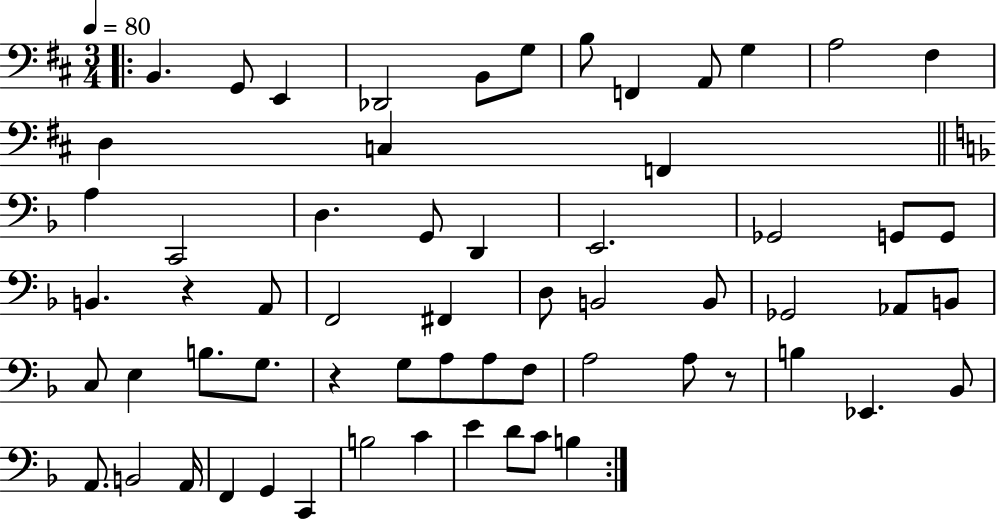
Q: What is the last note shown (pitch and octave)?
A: B3